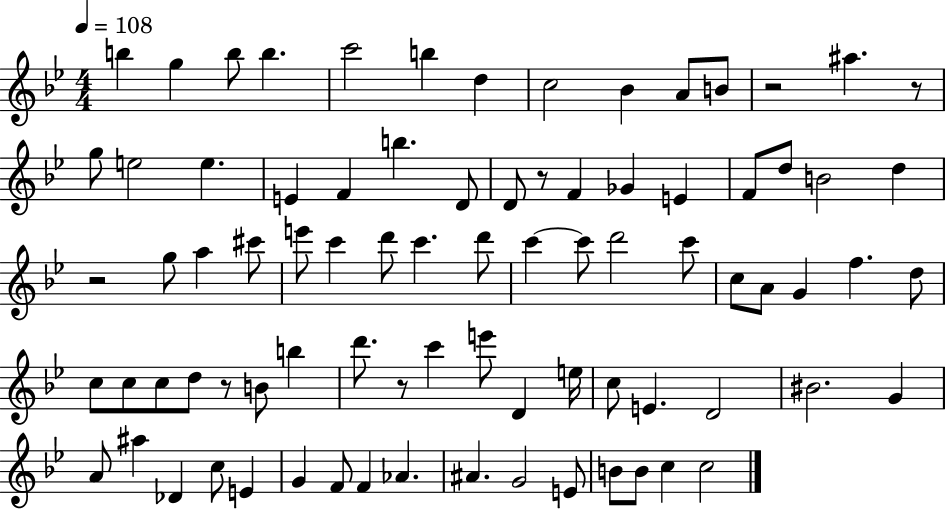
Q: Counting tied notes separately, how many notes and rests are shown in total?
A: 82